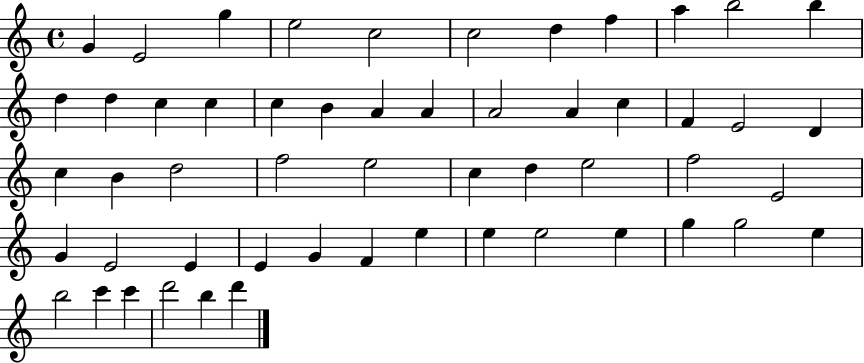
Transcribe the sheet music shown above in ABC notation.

X:1
T:
M:C
L:1/8
K:C
G2 E4 g2 | e4 c4 | c4 d2 f2 | a2 b4 b2 |
d2 d2 c2 c2 | c2 B2 A2 A2 | A4 A2 c2 | F2 E4 D2 |
c2 B2 d4 | f4 e4 | c2 d2 e4 | f4 E4 |
G2 E4 E2 | E2 G2 F2 e2 | e2 e4 e2 | g2 g4 e2 |
b4 c'2 c'2 | d'4 b2 d'2 |]